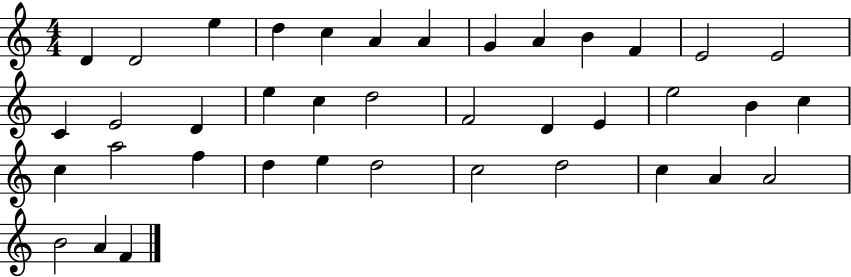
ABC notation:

X:1
T:
M:4/4
L:1/8
K:C
D2 D4 e2 | d2 c2 A2 A2 | G2 A2 B2 F2 | E4 E4 |
C2 E4 D2 | e2 c2 d4 | F4 D2 E2 | e4 B2 c2 |
c2 a4 f2 | d2 e2 d4 | c4 d4 | c2 A2 A4 |
B4 A2 F2 |]